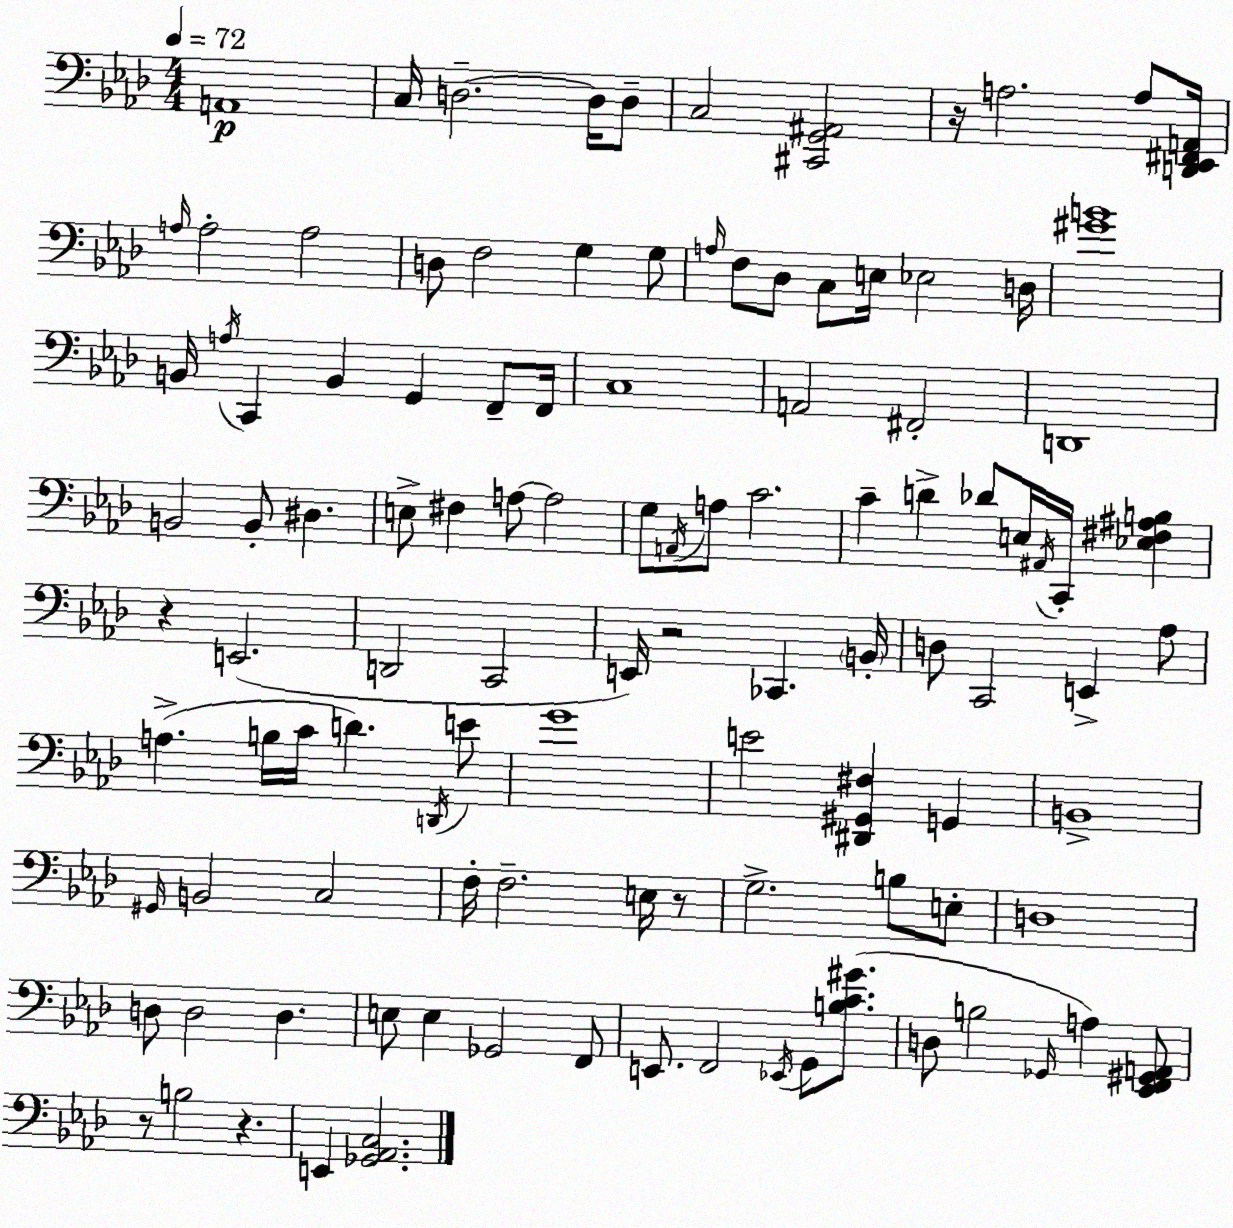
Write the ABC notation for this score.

X:1
T:
M:4/4
L:1/8
Q:1/4=72
K:Fm clef=bass
!p!=A,,8 | C,/2 !tenuto!=D,6- =D,/2 !tenuto!=D, | C,4 [^C,,G,,^A,,]4 | z/2 =A,6 =A, [=D,,E,,^F,,=A,,]/2 |
{=A,/2} .=A,4 =A,4 | =D, F,4 G,2 G, | {=A,/2} F, D, C, =E,/2 _E,4 =D,/2 | [^G=B]8 |
=B,,/2 {/=A,/2} C,,2 =B,,2 G,,2 !tenuto!F,, F,,/2 | C,8 | =A,,4 .^F,,4 | =D,,8 |
=B,,4 .=B,, ^D,3 | !accent!=E, ^F,2 =A,- =A,4 | G, {/=A,,/2} =A, C6 | !tenuto!C2 !accent!=D2 _D =E,/2 {/^A,,/2} .C,,/2 [_E,^F,^A,=B,]2 |
z2 (=E,,6 | =D,,4 C,,4 | =E,,/2) z4 _C,,3 .=B,,/2 | =D, C,,4 !accent!=E,,2 A, |
(!accent!=A,3 =B,/2 C/2 =D3) {/=D,,/2} =E | G8 | =E4 [^D,,^G,,^F,]2 =G,,2 | !accent!=B,,8 |
{^G,,/2} =B,,4 C,4 | .F,/2 !tenuto!F,6 =E,/2 z | !accent!G,6 =B, .=E, | =D,8 |
=D, =D,4 =D,3 | =E, =E,2 _G,,4 F,, | =E,,3/2 F,,4 {/_E,,/2} G,, ([=B,C^G]3/2 | =D, =B,4 {_G,,/2} =A,2) [E,,F,,^G,,=A,,] |
z =B,4 z3 | =E,,2 [_G,,A,,C,]6 |]